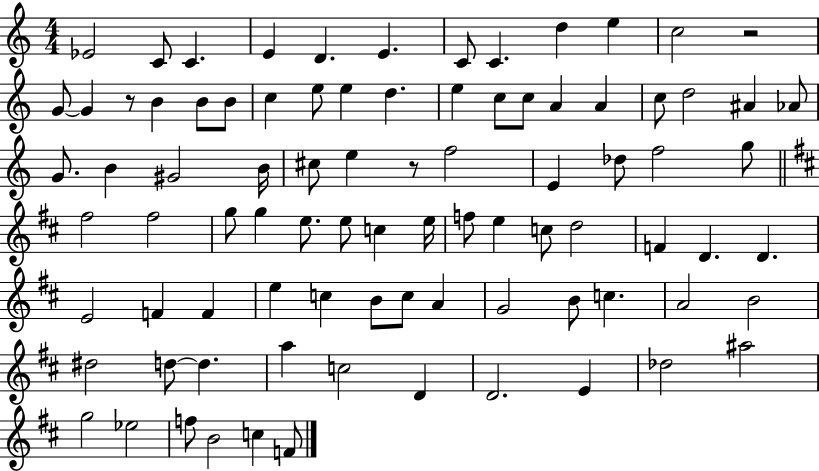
{
  \clef treble
  \numericTimeSignature
  \time 4/4
  \key c \major
  ees'2 c'8 c'4. | e'4 d'4. e'4. | c'8 c'4. d''4 e''4 | c''2 r2 | \break g'8~ g'4 r8 b'4 b'8 b'8 | c''4 e''8 e''4 d''4. | e''4 c''8 c''8 a'4 a'4 | c''8 d''2 ais'4 aes'8 | \break g'8. b'4 gis'2 b'16 | cis''8 e''4 r8 f''2 | e'4 des''8 f''2 g''8 | \bar "||" \break \key b \minor fis''2 fis''2 | g''8 g''4 e''8. e''8 c''4 e''16 | f''8 e''4 c''8 d''2 | f'4 d'4. d'4. | \break e'2 f'4 f'4 | e''4 c''4 b'8 c''8 a'4 | g'2 b'8 c''4. | a'2 b'2 | \break dis''2 d''8~ d''4. | a''4 c''2 d'4 | d'2. e'4 | des''2 ais''2 | \break g''2 ees''2 | f''8 b'2 c''4 f'8 | \bar "|."
}